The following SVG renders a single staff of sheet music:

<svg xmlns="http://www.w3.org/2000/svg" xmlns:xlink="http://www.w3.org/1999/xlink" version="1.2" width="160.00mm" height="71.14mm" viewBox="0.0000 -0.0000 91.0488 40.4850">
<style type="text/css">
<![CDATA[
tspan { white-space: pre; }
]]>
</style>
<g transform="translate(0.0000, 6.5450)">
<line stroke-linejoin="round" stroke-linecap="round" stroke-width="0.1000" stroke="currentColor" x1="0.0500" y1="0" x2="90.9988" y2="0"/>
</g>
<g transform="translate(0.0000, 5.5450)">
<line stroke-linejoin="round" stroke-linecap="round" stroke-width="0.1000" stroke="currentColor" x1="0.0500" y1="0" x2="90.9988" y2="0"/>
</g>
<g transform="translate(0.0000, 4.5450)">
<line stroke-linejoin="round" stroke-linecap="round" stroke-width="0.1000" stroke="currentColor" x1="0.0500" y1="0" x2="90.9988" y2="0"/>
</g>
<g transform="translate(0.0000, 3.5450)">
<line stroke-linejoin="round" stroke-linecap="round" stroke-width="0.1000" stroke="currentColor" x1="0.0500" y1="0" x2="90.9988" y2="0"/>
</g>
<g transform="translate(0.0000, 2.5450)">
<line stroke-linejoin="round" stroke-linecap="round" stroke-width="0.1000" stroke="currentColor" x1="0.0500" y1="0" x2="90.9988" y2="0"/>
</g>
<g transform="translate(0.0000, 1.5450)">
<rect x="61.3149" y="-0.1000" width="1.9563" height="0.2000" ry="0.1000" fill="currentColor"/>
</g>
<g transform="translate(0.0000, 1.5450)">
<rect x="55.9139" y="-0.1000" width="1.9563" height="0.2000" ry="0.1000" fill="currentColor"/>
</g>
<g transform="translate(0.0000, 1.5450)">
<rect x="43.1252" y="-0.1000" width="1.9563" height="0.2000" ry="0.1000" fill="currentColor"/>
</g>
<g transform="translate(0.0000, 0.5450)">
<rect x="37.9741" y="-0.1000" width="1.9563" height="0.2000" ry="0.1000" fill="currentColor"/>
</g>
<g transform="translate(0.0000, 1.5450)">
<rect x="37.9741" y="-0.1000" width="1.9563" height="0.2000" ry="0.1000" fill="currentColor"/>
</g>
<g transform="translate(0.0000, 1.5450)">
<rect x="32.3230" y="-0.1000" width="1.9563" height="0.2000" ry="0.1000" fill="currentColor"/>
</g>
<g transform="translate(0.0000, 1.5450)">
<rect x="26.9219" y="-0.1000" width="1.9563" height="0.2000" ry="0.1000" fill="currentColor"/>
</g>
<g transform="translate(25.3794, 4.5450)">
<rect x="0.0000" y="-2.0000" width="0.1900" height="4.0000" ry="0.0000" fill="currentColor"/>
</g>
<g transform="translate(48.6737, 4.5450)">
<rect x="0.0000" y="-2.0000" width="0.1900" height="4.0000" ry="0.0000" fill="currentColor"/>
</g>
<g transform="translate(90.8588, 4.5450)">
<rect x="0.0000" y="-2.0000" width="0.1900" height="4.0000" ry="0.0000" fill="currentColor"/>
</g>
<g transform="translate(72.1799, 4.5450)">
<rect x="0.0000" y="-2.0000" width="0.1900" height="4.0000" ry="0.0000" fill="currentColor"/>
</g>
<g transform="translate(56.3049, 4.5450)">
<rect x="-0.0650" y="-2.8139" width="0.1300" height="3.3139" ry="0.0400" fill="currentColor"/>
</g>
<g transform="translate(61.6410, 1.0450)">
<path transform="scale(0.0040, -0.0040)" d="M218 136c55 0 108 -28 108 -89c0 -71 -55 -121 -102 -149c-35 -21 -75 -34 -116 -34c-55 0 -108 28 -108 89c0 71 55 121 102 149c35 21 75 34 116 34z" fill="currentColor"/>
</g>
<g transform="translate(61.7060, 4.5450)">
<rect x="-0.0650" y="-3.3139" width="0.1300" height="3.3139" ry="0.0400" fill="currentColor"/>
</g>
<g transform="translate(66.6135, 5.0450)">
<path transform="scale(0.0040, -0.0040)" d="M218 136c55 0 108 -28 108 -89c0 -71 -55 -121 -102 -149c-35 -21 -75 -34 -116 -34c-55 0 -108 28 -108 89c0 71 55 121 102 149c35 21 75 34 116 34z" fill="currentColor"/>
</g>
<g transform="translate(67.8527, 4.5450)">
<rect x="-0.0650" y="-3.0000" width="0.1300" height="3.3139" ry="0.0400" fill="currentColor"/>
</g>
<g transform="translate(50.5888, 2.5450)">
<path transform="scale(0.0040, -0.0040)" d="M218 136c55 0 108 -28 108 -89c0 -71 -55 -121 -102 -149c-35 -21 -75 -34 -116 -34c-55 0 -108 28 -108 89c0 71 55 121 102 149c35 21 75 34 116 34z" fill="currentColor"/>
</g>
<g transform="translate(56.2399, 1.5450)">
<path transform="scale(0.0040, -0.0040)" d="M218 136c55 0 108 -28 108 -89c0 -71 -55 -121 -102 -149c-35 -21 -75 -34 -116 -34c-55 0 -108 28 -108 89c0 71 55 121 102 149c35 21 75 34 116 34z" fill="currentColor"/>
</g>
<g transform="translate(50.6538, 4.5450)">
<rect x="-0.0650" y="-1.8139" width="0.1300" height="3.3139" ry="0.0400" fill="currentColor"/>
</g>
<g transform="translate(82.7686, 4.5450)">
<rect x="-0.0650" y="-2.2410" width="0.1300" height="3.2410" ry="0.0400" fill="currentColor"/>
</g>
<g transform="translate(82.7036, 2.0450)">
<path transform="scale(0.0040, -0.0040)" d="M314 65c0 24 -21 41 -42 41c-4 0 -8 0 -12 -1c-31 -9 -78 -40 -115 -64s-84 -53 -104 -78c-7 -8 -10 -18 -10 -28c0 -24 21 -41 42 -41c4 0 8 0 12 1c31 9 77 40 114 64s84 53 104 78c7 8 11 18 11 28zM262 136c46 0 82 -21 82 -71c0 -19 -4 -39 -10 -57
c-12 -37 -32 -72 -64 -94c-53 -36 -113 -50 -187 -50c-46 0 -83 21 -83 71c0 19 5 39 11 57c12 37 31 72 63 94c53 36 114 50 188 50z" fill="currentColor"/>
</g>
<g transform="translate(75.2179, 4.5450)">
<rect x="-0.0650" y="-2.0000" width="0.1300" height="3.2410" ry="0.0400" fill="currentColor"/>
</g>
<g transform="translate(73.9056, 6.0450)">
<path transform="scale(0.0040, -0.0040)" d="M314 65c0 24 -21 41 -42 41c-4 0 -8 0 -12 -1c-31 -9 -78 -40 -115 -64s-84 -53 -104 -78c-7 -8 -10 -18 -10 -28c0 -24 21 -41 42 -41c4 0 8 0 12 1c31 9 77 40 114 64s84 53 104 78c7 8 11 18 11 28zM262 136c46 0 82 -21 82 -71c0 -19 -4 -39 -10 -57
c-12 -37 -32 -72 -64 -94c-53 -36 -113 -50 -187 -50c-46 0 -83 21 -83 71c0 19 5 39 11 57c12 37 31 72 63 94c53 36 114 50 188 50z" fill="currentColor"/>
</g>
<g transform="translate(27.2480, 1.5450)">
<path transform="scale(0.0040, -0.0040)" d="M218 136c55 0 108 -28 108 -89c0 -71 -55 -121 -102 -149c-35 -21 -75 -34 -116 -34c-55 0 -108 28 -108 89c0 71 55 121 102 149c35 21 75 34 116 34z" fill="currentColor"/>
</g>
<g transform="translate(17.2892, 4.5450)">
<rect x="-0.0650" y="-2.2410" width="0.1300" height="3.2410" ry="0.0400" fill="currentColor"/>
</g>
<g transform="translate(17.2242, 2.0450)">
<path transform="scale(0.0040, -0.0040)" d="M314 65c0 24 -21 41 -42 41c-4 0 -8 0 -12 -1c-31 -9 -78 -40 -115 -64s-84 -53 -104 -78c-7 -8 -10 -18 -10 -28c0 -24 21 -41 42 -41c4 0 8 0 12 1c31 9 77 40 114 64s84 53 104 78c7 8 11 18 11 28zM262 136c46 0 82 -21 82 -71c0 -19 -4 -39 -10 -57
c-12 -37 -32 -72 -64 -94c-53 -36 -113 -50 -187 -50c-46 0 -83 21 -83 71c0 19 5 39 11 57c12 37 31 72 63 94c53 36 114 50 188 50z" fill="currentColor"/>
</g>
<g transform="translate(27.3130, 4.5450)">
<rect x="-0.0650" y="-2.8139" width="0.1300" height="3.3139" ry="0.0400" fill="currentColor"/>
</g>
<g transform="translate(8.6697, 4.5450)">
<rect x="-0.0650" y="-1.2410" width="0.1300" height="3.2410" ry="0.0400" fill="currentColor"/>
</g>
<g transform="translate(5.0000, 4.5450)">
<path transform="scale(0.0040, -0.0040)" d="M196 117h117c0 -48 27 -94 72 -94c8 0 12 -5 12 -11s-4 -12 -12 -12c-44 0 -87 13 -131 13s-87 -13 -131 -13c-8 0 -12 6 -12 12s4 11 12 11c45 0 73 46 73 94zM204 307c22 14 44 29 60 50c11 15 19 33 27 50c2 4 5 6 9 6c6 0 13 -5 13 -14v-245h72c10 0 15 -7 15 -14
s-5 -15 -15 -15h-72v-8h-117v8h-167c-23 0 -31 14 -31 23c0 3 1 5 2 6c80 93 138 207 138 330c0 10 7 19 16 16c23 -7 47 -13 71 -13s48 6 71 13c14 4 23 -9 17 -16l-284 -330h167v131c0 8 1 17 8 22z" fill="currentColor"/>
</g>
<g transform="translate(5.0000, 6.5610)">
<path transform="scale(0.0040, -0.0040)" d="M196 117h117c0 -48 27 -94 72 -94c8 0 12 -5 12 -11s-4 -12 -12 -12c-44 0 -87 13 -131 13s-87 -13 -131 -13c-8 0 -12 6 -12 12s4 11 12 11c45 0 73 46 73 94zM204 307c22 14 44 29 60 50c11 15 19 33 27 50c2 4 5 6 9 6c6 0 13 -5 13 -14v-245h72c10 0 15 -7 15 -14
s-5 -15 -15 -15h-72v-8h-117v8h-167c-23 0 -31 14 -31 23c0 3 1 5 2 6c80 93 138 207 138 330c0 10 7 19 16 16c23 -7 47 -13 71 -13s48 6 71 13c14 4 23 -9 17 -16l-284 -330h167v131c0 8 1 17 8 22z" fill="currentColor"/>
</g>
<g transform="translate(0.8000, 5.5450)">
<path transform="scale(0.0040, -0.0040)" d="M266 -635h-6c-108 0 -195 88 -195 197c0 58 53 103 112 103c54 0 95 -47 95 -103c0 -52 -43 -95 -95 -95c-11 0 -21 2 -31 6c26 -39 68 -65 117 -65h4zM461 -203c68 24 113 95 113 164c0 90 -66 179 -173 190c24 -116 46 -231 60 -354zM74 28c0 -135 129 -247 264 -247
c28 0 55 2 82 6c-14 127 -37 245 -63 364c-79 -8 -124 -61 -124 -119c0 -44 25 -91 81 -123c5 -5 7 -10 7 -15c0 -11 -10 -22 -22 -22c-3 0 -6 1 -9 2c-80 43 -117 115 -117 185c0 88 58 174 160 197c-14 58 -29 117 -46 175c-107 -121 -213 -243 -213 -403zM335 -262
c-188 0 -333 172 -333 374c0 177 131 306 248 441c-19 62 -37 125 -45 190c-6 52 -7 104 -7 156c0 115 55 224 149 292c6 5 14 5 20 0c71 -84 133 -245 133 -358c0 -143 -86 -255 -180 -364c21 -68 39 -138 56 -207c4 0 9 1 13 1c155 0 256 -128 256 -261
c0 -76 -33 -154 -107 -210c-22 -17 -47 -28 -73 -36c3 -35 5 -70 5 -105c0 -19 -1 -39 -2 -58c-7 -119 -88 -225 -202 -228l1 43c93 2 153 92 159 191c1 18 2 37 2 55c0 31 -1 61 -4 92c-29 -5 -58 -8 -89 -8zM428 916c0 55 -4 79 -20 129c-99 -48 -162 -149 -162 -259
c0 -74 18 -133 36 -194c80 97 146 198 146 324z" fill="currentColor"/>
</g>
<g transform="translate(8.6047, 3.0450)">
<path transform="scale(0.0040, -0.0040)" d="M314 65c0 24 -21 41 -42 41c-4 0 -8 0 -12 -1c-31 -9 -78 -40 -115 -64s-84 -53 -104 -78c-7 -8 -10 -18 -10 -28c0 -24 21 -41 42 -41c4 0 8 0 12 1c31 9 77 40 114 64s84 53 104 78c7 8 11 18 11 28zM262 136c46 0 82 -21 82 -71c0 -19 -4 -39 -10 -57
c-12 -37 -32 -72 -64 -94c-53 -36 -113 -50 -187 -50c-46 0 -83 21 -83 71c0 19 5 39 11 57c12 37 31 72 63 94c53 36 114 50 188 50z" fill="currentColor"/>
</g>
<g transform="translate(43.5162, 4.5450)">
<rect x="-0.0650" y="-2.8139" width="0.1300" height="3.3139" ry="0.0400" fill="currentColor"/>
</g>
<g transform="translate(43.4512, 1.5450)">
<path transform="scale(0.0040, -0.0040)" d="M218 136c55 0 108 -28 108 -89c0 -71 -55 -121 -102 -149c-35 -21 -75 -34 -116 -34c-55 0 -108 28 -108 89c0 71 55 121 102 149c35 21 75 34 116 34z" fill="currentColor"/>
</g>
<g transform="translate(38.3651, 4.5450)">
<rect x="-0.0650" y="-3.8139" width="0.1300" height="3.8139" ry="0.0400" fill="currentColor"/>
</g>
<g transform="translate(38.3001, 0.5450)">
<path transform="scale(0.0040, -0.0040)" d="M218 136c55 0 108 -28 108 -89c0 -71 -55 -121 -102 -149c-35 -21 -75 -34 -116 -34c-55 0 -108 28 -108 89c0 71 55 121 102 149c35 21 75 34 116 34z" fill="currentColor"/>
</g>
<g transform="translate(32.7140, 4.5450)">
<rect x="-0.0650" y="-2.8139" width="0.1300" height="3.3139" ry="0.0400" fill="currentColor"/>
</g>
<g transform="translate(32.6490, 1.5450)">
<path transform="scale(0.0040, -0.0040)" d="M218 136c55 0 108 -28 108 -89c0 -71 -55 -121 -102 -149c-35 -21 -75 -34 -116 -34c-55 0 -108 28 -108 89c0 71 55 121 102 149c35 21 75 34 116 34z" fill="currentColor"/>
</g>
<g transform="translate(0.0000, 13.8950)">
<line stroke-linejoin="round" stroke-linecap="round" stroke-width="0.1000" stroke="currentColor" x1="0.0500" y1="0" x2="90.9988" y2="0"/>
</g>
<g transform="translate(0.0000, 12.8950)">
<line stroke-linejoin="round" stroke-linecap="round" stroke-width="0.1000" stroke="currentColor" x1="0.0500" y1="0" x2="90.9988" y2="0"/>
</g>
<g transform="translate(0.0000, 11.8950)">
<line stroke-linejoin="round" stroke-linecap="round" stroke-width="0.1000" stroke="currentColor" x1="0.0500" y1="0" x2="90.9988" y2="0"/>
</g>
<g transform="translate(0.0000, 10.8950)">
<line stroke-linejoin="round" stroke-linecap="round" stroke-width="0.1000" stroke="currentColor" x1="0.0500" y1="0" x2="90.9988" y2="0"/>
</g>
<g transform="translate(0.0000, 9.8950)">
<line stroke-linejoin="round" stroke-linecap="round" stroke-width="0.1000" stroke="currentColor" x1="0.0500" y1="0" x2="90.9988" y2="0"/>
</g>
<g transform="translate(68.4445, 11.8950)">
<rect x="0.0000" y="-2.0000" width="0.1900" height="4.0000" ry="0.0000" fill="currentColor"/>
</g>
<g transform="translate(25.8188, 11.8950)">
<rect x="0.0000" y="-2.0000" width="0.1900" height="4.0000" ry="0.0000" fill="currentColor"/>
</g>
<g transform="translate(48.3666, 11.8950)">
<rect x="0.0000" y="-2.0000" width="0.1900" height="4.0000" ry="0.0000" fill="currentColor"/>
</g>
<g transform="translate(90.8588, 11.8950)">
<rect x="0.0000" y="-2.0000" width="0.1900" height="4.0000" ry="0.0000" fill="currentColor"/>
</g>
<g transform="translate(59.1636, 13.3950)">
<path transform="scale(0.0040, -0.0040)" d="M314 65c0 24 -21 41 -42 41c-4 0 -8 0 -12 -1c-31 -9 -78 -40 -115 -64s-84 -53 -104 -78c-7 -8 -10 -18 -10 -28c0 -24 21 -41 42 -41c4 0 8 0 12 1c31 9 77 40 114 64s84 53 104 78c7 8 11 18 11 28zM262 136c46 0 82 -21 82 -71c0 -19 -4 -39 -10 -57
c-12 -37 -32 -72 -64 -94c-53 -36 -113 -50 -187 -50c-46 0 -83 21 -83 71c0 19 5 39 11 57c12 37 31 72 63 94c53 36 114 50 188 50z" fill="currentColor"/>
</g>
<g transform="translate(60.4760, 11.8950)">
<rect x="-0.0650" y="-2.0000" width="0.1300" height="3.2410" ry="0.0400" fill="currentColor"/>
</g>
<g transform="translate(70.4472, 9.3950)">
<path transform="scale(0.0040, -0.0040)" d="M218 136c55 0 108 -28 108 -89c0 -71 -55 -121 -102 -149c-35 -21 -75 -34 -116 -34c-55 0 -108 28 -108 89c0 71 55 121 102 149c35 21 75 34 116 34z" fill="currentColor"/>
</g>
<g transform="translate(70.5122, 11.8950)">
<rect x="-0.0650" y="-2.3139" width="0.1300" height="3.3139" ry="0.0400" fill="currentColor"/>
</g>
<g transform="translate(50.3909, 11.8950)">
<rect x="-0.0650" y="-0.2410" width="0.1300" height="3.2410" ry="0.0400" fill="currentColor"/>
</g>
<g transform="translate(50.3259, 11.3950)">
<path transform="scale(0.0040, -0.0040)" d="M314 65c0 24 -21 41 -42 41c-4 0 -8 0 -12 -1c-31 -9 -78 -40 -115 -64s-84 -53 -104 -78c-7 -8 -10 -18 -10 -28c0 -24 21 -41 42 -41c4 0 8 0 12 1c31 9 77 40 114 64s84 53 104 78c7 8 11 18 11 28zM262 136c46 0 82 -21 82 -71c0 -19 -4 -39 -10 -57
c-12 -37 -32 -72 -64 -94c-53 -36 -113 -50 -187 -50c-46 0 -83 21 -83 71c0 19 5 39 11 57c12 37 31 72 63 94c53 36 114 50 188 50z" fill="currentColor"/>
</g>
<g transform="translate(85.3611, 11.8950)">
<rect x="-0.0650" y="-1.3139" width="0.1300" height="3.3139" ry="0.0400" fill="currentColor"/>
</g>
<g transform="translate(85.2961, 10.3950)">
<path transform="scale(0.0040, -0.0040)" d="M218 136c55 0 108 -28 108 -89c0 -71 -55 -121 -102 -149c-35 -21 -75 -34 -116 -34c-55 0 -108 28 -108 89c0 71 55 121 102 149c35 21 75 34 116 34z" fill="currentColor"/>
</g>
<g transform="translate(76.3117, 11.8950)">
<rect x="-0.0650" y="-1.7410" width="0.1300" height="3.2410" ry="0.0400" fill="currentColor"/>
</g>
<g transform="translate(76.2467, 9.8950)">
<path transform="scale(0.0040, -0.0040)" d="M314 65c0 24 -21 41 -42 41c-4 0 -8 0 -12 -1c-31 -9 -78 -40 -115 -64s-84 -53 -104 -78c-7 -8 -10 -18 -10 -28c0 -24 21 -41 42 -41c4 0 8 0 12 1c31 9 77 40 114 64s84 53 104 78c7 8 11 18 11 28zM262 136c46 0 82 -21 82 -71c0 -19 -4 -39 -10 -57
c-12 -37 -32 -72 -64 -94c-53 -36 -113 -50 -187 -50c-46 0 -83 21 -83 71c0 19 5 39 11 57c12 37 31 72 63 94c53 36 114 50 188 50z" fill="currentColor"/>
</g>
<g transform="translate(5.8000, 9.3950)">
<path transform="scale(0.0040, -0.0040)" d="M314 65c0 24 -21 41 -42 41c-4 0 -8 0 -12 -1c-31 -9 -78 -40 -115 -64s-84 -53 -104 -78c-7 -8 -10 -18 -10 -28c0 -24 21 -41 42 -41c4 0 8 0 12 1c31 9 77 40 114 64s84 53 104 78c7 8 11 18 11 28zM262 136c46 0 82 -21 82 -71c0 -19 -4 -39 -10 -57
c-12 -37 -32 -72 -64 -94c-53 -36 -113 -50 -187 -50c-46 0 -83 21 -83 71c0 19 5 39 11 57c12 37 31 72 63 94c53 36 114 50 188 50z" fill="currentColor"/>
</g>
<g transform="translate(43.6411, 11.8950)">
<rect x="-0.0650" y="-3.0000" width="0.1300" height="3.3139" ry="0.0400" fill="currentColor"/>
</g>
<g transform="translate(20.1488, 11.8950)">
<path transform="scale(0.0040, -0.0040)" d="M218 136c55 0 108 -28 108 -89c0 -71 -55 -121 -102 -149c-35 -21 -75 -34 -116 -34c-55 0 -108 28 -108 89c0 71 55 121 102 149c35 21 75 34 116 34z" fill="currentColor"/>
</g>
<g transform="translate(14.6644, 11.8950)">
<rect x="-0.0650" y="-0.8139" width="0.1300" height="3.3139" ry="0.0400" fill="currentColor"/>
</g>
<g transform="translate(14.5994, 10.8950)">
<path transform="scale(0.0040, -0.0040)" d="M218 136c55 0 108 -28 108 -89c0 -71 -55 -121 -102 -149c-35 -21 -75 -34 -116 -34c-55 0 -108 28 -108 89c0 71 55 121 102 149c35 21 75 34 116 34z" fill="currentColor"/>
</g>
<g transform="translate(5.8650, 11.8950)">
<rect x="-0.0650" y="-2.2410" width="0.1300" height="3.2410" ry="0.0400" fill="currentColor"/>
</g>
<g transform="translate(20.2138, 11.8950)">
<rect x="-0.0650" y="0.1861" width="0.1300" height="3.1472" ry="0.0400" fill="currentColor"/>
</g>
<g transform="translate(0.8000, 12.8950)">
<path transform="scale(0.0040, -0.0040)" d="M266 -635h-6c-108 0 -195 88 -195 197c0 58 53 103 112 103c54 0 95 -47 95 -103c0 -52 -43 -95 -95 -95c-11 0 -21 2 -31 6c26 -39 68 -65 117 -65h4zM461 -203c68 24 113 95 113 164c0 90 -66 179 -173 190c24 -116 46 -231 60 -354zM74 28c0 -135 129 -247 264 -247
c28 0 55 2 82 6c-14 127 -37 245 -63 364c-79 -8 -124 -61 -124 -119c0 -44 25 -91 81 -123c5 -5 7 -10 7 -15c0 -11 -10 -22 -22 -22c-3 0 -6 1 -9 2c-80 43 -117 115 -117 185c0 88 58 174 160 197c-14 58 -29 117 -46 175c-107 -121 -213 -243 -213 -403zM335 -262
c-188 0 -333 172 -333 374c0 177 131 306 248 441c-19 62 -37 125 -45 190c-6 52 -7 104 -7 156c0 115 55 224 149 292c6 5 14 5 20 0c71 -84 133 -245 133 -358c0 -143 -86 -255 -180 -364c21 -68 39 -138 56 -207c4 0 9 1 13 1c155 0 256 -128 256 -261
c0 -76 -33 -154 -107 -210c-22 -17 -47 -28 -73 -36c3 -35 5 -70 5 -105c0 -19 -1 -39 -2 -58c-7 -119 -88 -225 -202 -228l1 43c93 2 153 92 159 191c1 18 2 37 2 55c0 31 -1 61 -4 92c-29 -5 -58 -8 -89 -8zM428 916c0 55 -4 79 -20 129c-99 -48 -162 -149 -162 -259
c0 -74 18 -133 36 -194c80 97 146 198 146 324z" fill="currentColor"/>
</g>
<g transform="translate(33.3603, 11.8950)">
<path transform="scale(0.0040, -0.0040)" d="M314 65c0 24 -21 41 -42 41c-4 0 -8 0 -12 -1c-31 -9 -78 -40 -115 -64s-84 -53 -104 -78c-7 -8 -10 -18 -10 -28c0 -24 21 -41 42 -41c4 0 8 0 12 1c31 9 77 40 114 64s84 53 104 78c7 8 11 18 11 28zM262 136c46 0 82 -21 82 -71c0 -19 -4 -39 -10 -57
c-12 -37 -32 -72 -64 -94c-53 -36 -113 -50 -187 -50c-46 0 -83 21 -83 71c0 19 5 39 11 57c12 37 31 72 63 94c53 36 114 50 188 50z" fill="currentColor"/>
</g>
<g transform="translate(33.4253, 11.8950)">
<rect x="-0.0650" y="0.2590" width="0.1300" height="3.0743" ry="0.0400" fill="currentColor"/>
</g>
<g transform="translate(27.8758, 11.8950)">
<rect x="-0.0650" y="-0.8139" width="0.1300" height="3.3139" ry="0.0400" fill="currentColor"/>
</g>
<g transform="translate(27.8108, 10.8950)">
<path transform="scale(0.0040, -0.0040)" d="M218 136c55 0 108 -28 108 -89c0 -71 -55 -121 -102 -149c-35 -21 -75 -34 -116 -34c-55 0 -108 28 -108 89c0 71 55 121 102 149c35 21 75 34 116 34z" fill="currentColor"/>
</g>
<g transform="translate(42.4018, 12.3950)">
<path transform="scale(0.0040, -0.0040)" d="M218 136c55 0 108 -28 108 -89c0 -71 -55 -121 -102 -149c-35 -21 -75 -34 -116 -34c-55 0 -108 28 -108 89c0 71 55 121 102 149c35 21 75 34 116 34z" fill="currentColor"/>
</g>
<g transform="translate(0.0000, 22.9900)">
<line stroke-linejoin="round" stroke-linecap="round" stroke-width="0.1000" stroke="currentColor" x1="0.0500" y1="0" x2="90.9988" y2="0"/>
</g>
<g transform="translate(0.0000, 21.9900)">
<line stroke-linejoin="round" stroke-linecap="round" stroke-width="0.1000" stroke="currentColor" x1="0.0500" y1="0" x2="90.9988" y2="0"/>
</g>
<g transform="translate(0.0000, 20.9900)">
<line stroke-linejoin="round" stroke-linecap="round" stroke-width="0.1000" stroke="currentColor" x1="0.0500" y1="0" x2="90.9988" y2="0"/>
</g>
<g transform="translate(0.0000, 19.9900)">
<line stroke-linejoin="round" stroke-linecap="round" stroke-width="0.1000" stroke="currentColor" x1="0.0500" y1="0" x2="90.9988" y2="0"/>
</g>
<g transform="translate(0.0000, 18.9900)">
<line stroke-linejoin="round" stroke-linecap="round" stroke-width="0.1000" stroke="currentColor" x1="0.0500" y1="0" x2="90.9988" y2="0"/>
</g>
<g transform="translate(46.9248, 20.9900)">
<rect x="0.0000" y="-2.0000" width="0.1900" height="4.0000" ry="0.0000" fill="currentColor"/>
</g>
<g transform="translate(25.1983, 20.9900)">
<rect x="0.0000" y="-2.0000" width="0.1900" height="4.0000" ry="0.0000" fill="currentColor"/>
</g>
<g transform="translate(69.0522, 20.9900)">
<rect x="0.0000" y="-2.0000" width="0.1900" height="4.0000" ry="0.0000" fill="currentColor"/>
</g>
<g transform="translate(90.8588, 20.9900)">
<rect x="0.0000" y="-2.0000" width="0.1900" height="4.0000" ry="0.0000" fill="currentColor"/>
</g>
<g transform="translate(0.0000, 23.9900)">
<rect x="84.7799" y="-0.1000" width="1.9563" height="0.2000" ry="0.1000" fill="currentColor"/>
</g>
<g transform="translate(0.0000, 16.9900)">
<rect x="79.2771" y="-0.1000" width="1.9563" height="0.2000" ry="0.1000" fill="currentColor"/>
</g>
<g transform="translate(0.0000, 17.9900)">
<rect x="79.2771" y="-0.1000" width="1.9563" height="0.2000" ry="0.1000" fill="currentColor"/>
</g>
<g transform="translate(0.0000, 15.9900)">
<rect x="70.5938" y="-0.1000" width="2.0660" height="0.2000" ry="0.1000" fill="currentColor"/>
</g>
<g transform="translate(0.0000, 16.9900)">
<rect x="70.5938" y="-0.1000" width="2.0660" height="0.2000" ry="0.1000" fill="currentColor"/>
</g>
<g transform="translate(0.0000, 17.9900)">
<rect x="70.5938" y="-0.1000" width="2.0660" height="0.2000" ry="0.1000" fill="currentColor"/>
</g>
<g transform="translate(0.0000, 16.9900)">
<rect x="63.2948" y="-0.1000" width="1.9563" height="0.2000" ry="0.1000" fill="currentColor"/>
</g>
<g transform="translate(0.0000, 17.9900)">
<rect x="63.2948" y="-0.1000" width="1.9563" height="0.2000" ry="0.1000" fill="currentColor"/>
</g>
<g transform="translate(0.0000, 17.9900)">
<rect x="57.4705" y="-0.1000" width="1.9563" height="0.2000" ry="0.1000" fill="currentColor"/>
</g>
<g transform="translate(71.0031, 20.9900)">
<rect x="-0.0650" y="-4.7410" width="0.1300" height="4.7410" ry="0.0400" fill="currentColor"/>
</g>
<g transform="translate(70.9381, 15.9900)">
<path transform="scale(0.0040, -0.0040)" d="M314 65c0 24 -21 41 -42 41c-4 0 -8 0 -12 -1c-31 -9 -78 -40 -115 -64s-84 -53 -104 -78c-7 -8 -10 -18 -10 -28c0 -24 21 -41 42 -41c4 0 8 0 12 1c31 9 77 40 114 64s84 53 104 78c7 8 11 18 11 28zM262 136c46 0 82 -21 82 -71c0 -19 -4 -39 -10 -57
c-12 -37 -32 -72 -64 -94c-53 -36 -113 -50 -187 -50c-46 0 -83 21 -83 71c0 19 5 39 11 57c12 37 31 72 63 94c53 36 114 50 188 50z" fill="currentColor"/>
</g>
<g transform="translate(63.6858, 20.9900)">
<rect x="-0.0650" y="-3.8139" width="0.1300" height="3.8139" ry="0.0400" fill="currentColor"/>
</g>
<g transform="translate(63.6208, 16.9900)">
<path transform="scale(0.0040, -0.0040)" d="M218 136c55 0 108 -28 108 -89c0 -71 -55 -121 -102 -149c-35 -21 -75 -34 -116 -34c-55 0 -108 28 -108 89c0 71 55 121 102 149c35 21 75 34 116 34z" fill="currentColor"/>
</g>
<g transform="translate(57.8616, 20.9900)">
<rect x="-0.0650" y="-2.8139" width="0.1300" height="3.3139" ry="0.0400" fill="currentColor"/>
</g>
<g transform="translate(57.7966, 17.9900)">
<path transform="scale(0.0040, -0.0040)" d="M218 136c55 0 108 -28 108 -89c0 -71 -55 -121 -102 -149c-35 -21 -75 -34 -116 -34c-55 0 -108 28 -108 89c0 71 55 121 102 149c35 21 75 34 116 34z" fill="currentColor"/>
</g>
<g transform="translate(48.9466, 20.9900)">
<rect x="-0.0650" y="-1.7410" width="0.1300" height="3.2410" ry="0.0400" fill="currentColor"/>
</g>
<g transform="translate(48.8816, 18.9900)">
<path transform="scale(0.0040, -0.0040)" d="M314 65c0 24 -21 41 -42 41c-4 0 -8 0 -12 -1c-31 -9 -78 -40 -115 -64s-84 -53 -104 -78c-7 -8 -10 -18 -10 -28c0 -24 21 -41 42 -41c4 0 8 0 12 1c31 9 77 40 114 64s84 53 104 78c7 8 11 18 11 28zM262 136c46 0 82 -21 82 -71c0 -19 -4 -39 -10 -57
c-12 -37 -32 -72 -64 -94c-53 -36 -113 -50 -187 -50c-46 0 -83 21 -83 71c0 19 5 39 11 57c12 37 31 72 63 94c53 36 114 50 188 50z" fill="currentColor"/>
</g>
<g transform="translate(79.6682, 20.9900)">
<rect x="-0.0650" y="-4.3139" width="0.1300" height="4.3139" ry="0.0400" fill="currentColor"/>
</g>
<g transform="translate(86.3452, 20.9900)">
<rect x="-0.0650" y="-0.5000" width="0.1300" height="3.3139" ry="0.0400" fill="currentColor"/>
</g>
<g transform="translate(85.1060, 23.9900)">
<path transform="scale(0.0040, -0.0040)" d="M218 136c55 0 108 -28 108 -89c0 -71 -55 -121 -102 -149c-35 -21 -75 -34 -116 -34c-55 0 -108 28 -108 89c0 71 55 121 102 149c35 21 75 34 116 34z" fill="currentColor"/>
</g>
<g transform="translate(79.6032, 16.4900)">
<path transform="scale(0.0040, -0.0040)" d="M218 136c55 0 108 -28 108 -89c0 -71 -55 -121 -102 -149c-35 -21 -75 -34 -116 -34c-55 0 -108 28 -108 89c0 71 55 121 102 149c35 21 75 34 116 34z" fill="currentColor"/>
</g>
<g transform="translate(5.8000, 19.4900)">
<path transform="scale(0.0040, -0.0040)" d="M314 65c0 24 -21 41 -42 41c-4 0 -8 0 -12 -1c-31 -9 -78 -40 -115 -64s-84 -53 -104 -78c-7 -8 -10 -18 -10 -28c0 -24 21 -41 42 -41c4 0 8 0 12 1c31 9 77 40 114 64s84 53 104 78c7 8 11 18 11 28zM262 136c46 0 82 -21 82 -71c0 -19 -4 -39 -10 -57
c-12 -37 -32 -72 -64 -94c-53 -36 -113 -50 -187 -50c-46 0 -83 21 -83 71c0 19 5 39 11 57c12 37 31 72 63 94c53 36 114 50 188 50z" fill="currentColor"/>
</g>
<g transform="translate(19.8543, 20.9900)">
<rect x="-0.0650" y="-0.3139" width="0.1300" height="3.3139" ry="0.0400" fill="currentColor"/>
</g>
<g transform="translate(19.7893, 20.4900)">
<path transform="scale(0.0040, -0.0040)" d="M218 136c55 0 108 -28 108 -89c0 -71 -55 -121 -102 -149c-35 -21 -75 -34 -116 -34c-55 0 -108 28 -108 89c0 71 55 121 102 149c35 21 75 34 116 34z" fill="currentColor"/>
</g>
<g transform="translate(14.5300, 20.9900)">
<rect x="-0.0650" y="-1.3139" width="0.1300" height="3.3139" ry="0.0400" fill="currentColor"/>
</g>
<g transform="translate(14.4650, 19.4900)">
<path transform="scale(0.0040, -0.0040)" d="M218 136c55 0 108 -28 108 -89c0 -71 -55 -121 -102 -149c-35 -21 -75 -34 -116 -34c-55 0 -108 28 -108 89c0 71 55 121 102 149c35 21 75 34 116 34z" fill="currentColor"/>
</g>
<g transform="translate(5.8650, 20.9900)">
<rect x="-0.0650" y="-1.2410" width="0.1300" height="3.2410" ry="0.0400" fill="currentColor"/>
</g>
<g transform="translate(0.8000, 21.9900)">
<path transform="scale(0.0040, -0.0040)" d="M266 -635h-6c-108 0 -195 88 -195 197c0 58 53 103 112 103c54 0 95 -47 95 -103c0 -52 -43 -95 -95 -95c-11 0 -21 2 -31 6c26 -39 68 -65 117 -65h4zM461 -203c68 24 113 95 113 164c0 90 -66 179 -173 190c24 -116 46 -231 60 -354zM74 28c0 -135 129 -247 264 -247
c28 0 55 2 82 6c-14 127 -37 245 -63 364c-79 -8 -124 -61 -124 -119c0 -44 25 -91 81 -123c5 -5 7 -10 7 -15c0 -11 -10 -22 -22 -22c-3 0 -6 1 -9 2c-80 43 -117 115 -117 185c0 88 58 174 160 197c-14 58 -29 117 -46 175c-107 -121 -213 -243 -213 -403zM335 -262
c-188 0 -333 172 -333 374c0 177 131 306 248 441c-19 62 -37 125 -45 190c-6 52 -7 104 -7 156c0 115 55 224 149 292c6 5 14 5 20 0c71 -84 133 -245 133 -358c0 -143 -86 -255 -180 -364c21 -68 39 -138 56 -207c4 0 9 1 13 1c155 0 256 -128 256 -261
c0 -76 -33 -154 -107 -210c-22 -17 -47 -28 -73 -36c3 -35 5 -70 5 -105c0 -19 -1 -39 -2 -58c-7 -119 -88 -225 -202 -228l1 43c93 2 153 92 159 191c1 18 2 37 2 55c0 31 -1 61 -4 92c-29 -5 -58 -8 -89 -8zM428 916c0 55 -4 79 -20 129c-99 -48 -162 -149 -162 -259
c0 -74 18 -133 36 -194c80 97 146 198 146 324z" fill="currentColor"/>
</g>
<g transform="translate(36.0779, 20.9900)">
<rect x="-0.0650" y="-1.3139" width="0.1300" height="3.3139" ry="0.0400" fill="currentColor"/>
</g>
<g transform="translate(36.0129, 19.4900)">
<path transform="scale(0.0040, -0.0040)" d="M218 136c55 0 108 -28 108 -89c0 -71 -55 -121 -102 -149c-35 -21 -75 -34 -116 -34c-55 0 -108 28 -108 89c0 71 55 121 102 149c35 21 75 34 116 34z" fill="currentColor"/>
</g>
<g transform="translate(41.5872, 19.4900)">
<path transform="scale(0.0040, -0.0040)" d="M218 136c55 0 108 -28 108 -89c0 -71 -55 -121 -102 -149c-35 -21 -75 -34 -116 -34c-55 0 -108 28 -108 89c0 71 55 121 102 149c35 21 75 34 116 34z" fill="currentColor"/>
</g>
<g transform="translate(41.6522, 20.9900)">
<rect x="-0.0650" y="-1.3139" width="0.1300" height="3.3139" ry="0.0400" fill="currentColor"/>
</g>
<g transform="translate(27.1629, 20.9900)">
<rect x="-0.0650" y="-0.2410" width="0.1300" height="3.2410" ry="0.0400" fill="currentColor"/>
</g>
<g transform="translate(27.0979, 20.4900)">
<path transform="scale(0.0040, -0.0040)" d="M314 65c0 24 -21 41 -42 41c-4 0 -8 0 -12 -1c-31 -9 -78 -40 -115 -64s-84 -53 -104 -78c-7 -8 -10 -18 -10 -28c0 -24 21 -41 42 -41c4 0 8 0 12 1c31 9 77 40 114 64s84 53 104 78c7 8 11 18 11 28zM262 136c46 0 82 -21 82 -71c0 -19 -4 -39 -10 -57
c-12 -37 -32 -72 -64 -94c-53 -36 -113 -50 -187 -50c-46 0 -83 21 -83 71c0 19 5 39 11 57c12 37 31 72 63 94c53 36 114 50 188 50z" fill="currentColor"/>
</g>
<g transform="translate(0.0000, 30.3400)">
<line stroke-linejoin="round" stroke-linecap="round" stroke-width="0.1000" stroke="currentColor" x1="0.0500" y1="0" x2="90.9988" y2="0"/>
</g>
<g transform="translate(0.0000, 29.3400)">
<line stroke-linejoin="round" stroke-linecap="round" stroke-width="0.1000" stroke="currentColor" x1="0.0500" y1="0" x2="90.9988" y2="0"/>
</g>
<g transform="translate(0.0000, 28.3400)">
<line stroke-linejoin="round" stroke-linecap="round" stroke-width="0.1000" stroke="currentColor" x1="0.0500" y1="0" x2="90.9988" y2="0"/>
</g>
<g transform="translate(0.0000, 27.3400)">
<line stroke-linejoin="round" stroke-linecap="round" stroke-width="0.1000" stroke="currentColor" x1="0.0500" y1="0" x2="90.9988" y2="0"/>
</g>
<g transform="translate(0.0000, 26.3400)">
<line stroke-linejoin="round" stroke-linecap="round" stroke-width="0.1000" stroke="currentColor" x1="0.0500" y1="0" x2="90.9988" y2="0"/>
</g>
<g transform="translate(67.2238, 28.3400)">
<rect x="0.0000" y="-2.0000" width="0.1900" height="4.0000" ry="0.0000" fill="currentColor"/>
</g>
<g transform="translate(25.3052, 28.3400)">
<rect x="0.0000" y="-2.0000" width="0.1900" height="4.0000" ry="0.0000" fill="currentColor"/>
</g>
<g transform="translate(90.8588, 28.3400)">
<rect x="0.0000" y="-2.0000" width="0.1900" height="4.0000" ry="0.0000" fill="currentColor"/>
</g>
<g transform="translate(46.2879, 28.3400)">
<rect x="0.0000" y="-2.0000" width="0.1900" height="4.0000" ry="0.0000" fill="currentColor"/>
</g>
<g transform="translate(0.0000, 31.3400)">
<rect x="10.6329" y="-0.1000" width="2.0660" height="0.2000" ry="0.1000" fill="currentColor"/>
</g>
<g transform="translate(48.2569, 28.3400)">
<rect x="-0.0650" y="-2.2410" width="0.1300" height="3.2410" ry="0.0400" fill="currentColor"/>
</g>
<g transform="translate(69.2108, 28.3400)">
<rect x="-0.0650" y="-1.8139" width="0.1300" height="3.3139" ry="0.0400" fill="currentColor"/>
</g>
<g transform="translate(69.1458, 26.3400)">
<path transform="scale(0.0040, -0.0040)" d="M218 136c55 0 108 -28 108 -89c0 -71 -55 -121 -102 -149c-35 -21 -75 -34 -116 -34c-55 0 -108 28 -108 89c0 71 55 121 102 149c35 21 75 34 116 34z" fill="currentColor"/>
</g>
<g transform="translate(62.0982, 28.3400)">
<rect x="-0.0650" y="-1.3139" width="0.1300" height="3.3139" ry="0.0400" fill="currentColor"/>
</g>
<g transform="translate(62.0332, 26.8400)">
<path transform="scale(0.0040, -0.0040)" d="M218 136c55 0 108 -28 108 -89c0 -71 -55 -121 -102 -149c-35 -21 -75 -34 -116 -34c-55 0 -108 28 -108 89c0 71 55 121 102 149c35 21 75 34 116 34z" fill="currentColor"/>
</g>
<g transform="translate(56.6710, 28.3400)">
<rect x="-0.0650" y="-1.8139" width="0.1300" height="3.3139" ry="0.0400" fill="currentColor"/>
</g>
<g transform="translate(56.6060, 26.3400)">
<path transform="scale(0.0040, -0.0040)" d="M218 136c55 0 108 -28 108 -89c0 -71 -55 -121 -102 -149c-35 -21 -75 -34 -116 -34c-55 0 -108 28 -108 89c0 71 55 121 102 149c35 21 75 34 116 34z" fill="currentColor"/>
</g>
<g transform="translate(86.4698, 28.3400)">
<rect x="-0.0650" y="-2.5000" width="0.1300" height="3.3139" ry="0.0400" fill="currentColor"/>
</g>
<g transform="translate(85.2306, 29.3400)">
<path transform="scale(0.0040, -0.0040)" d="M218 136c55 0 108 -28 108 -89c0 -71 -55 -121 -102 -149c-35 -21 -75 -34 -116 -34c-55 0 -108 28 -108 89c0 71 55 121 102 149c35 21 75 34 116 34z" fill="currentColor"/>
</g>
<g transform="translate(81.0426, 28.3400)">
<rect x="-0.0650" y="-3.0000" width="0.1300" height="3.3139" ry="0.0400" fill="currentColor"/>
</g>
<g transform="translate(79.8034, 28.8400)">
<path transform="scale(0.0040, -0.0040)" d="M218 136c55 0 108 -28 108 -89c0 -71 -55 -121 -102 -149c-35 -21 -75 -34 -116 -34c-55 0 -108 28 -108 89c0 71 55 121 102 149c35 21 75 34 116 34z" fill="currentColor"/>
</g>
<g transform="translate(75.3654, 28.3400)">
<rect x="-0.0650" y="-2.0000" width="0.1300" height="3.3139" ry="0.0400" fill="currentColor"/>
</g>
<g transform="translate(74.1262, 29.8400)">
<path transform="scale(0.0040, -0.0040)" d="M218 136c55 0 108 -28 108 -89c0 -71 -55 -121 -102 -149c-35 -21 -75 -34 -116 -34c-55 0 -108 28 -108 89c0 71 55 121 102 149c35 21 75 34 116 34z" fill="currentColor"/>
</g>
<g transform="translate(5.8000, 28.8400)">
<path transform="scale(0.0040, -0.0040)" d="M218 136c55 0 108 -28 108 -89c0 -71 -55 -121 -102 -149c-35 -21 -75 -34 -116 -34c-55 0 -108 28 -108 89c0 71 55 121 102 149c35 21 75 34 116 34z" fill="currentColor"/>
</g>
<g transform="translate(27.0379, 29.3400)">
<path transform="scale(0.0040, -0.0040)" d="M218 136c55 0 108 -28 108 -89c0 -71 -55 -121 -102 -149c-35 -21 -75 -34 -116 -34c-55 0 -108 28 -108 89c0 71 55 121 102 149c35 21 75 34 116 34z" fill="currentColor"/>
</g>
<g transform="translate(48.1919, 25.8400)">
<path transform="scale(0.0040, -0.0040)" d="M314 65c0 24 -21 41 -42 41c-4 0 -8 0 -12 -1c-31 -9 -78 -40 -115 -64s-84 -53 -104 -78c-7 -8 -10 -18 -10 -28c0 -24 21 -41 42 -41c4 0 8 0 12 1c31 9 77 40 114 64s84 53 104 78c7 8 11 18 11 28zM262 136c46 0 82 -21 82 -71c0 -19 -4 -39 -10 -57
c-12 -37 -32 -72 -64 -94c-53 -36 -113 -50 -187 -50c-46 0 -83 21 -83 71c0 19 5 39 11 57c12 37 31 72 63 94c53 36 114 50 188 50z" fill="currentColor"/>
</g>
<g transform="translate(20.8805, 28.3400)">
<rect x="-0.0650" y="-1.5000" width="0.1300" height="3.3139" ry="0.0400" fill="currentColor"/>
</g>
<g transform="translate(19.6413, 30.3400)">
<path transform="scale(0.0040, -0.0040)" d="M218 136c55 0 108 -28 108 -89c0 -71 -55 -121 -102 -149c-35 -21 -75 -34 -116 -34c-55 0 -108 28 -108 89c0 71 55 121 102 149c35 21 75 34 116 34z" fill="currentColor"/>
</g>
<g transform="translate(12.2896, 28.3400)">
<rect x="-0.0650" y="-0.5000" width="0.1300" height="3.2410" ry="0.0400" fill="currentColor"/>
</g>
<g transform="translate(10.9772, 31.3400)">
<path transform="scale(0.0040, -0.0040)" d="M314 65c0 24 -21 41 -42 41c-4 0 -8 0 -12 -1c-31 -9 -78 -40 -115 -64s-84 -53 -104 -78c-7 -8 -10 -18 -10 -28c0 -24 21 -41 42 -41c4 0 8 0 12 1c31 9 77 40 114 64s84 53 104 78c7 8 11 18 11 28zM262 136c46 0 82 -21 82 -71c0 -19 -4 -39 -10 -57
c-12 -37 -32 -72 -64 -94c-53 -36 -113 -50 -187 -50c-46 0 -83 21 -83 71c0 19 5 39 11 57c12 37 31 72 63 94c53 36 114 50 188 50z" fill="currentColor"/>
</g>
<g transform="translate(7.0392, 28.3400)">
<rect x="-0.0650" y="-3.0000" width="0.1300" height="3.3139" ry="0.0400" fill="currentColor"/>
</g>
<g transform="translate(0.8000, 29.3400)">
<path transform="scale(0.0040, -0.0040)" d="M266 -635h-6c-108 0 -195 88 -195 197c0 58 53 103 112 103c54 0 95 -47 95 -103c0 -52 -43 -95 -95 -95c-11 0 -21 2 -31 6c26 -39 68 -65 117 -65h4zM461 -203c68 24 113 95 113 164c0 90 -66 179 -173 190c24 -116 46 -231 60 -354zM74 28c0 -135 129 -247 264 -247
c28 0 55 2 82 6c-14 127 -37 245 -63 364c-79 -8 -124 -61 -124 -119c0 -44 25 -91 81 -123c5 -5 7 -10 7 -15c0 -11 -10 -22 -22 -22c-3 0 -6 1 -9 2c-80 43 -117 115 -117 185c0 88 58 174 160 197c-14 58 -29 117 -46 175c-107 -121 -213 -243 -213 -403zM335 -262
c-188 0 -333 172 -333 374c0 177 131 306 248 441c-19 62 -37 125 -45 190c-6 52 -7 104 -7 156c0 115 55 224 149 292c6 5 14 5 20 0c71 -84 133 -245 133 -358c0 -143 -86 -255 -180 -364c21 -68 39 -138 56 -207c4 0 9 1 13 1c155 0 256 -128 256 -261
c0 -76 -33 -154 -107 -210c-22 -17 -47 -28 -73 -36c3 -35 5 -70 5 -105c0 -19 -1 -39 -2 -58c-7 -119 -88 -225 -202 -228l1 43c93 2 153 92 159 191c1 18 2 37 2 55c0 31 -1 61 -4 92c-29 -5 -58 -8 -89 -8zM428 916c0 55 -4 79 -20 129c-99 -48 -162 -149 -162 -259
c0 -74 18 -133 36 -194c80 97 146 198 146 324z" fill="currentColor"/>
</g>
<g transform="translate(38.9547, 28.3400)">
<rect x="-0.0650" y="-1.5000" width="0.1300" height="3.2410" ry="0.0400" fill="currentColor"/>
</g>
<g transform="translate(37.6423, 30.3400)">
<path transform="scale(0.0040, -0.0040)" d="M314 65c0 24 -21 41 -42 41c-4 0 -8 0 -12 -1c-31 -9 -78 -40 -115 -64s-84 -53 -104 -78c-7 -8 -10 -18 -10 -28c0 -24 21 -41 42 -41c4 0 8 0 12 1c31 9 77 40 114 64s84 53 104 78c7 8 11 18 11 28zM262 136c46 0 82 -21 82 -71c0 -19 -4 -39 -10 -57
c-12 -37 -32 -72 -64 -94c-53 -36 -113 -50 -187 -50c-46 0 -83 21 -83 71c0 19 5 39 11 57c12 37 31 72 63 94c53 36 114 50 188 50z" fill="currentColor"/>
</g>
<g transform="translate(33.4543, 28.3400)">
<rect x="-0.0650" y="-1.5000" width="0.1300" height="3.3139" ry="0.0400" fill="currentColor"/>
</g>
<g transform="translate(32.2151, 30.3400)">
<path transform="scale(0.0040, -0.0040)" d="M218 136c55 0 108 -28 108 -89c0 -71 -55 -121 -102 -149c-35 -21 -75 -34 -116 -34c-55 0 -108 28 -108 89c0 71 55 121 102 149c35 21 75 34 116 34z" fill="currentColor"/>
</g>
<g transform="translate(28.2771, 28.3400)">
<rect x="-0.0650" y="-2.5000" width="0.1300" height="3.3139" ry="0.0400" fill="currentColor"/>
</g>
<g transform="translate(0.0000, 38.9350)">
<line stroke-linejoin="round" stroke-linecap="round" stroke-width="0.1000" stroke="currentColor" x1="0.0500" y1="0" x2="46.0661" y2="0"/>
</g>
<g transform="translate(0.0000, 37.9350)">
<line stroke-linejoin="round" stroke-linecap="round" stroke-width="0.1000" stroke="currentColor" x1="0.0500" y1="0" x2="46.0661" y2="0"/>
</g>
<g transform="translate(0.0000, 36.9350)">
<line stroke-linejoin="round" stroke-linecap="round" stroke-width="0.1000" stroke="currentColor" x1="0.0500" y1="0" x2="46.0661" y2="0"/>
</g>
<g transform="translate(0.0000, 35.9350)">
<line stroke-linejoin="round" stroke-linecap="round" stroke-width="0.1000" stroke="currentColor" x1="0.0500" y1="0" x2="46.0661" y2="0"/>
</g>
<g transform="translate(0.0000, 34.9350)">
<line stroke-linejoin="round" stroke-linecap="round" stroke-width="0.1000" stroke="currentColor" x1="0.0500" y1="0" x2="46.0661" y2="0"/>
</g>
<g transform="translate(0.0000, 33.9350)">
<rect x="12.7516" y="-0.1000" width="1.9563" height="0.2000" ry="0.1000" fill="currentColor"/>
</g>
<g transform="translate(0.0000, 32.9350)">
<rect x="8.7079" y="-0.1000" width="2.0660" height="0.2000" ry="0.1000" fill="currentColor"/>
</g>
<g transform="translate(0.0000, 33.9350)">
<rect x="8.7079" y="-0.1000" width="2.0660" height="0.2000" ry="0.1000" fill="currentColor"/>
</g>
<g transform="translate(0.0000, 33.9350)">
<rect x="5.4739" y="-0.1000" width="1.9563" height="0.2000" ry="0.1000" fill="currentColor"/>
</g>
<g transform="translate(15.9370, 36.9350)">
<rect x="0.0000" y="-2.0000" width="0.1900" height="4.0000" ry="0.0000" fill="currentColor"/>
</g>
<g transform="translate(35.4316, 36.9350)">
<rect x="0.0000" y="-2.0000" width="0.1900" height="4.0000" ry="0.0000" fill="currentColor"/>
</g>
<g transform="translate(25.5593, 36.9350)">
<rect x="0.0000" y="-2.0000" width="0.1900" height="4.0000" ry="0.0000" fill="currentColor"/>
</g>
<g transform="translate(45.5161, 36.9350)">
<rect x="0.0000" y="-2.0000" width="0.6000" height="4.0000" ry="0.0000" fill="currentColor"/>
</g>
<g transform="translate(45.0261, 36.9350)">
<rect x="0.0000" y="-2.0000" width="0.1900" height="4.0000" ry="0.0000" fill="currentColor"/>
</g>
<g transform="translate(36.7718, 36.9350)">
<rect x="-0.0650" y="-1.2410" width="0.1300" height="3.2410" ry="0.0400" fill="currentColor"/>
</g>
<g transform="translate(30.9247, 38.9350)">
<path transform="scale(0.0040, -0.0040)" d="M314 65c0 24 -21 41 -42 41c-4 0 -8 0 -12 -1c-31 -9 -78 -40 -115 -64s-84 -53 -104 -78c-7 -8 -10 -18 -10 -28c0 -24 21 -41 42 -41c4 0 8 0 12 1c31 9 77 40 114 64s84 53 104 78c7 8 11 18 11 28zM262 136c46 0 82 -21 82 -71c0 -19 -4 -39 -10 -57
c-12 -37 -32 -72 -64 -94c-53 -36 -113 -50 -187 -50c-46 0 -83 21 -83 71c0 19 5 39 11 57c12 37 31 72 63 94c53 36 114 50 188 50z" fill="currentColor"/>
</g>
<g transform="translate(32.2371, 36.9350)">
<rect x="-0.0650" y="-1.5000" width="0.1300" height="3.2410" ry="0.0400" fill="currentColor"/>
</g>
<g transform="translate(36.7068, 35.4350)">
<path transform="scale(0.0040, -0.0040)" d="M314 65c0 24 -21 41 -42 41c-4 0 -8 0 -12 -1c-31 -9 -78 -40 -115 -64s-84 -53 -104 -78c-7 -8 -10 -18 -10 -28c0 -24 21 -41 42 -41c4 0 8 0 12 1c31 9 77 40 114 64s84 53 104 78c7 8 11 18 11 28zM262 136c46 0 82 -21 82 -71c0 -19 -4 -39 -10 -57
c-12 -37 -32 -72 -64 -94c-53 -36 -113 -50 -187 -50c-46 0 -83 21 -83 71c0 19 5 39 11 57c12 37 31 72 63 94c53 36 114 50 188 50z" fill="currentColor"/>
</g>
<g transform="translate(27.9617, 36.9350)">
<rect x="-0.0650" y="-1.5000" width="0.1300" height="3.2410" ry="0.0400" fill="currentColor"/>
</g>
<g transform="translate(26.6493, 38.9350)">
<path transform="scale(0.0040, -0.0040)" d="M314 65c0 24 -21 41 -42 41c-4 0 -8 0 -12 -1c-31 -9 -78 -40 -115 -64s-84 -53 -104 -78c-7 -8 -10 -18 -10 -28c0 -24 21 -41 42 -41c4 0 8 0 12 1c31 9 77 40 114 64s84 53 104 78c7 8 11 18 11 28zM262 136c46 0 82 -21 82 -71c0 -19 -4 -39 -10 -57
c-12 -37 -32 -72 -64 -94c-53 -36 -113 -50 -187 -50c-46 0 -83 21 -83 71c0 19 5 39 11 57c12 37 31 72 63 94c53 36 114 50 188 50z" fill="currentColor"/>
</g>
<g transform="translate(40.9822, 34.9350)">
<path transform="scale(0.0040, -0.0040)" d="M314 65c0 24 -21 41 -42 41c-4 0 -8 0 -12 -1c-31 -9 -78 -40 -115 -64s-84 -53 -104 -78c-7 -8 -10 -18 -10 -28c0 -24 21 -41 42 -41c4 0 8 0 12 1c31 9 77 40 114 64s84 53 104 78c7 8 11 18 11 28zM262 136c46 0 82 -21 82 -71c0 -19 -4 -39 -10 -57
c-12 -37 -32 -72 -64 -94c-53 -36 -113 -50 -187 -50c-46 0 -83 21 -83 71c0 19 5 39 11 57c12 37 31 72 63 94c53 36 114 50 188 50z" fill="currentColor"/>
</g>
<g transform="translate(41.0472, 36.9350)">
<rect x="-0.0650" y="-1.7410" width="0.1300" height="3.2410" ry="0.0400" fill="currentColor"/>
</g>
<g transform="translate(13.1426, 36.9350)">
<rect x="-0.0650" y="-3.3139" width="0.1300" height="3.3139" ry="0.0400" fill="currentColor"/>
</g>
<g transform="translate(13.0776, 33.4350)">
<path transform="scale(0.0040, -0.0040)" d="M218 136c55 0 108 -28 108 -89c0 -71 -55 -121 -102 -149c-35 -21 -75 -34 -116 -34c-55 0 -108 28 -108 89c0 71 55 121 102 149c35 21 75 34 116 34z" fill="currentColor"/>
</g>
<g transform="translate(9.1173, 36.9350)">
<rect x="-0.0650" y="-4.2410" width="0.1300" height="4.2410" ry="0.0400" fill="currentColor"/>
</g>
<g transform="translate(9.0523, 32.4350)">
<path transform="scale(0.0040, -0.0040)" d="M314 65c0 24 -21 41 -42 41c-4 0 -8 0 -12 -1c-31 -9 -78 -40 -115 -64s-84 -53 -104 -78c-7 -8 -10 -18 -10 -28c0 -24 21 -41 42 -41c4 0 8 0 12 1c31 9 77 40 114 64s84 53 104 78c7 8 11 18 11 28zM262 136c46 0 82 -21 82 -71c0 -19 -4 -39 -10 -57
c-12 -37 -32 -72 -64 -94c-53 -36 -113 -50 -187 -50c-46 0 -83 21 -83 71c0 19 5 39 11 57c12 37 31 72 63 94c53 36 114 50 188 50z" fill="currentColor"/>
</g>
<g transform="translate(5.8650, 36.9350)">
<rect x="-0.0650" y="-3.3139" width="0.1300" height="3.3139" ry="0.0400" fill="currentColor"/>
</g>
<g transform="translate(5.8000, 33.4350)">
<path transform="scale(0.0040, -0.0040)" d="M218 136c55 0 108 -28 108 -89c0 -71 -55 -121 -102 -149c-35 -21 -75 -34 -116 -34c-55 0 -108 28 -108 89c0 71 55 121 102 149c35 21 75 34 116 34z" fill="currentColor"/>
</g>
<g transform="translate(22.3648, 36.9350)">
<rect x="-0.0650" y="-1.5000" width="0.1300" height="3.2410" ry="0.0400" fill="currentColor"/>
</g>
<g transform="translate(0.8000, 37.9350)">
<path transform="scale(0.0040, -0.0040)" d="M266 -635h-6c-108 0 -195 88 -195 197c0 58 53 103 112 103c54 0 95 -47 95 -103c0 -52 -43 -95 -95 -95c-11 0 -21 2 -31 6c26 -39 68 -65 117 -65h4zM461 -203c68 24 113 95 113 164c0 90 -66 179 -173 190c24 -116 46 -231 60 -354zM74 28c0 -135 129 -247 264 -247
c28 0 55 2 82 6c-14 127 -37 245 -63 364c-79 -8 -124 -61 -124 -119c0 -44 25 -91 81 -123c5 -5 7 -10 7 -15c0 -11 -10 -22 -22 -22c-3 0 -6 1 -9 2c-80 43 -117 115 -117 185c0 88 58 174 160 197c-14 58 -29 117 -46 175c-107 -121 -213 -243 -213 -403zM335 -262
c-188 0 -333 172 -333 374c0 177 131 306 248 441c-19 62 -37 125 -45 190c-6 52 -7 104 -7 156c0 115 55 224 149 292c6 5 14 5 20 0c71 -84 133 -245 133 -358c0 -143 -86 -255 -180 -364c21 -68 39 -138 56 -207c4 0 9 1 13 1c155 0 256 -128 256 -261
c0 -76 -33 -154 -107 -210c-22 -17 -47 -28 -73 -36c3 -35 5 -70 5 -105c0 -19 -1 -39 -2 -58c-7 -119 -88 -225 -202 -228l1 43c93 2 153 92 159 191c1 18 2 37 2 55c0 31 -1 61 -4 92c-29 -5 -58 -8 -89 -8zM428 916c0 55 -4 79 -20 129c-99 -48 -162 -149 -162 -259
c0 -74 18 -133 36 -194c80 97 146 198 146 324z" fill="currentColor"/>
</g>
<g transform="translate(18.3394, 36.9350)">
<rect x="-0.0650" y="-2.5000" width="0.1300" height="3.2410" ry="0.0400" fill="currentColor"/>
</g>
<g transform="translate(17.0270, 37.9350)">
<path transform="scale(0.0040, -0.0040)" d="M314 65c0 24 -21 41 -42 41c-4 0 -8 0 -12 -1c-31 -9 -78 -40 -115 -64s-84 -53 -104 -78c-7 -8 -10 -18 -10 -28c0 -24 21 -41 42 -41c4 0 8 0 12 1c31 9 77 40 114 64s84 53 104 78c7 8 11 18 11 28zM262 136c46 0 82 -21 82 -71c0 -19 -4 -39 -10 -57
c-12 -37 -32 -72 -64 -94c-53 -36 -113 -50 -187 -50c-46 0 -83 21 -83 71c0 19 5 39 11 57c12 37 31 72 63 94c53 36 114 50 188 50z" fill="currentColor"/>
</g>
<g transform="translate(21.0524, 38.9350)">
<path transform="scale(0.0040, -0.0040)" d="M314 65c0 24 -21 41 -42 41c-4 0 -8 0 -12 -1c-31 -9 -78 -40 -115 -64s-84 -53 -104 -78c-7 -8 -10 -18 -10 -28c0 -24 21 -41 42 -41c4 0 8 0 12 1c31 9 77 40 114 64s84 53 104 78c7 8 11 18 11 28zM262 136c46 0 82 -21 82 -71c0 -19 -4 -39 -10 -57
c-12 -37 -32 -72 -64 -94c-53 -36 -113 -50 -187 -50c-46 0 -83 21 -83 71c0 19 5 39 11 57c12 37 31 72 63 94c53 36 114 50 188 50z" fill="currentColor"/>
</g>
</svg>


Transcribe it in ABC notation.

X:1
T:
M:4/4
L:1/8
K:C
e4 g4 | a2 a2 c'2 a2 | f2 a2 b2 A2 | F4 g4 |
g4 d2 B2 | d2 B4 A2 | c4 F4 | g2 f4 e2 |
e4 e2 c2 | c4 e2 e2 | f4 a2 c'2 | e'4 d'2 C2 |
A2 C4 E2 | G2 E2 E4 | g4 f2 e2 | f2 F2 A2 G2 |
b2 d'4 b2 | G4 E4 | E4 E4 | e4 f4 |]